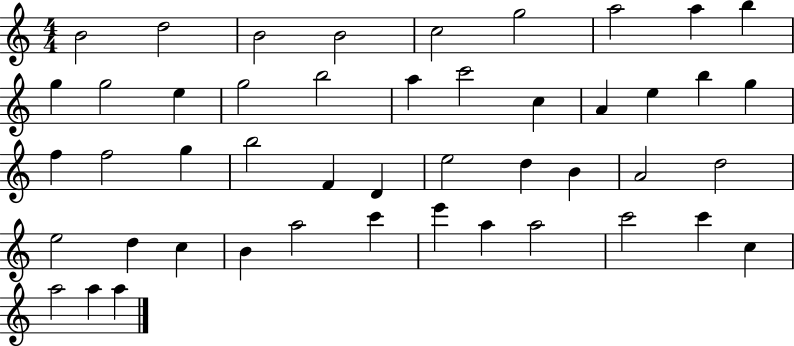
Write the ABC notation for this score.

X:1
T:
M:4/4
L:1/8
K:C
B4 d4 | B4 B4 | c4 g4 | a4 a2 b2 |
g2 g4 e2 | g4 b4 | a2 c'4 c2 | A2 e2 b2 g2 |
f2 f4 g2 | b4 F2 D2 | e4 d2 B2 | A4 d4 |
e4 d2 c2 | B2 a4 c'2 | e'2 a2 a4 | c'4 c'2 c2 |
a4 a2 a2 |]